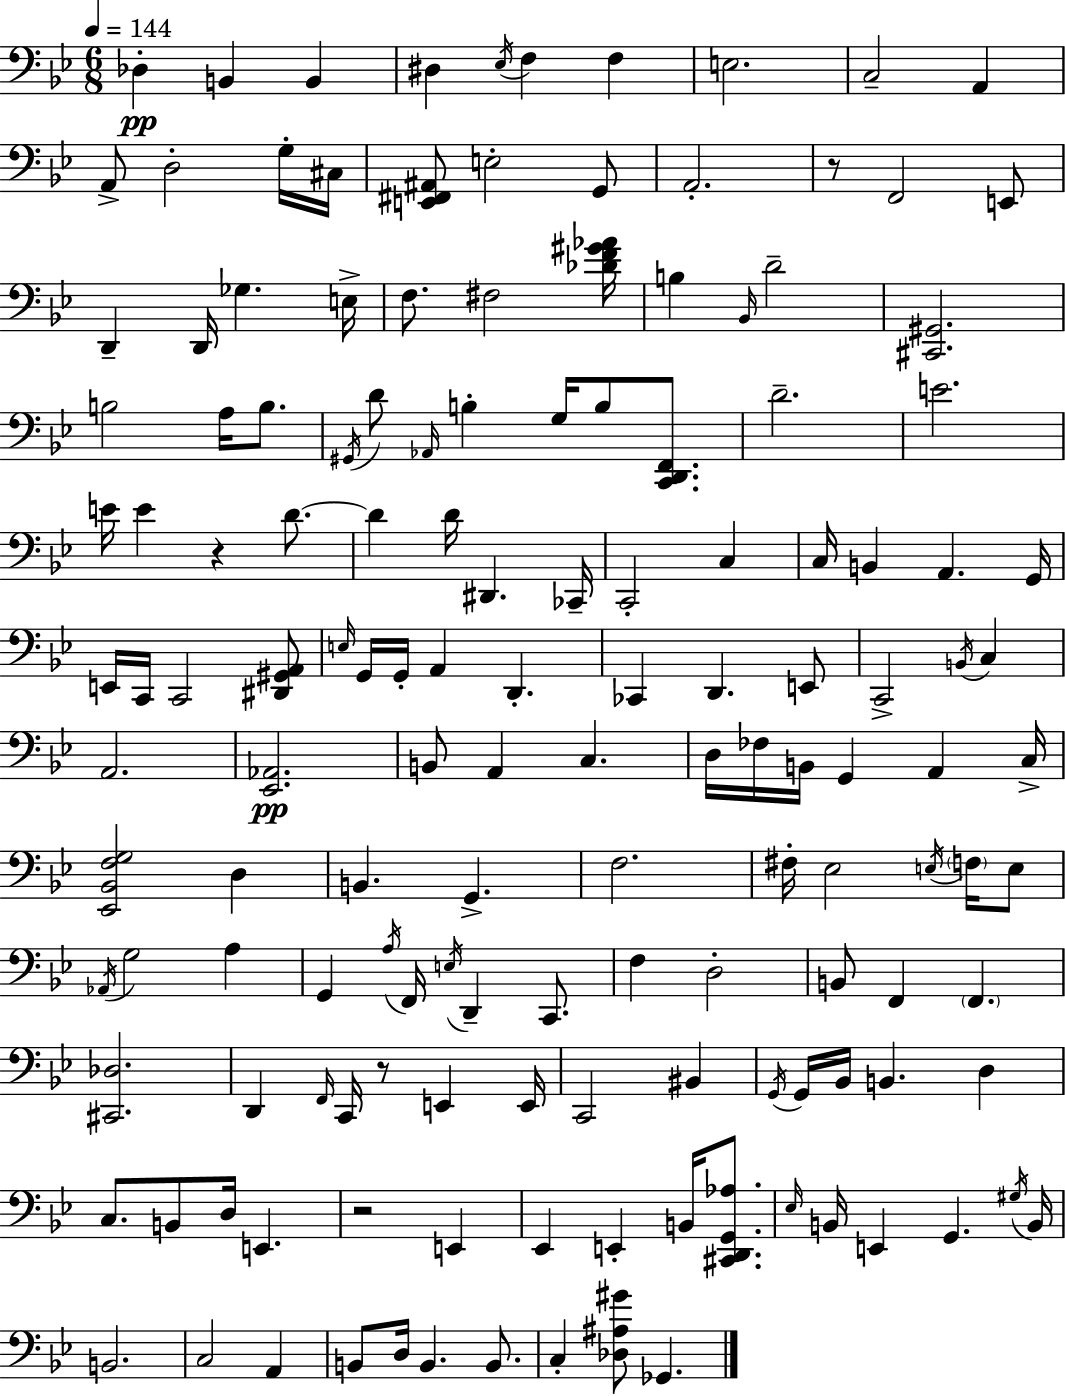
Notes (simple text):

Db3/q B2/q B2/q D#3/q {Eb3/s} F3/q F3/q E3/h. C3/h A2/q A2/e D3/h G3/s C#3/s [E2,F#2,A#2]/e E3/h G2/e A2/h. R/e F2/h E2/e D2/q D2/s Gb3/q. E3/s F3/e. F#3/h [Db4,F4,G#4,Ab4]/s B3/q {Bb2/s} D4/h [C#2,G#2]/h. B3/h A3/s B3/e. {G#2/s} D4/e {Ab2/s} B3/q G3/s B3/e [C2,D2,F2]/e. D4/h. E4/h. E4/s E4/q R/q D4/e. D4/q D4/s D#2/q. Cb2/s C2/h C3/q C3/s B2/q A2/q. G2/s E2/s C2/s C2/h [D#2,G#2,A2]/e {E3/s} G2/s G2/s A2/q D2/q. Cb2/q D2/q. E2/e C2/h {B2/s} C3/q A2/h. [Eb2,Ab2]/h. B2/e A2/q C3/q. D3/s Fb3/s B2/s G2/q A2/q C3/s [Eb2,Bb2,F3,G3]/h D3/q B2/q. G2/q. F3/h. F#3/s Eb3/h {E3/s} F3/s E3/e {Ab2/s} G3/h A3/q G2/q {A3/s} F2/s {E3/s} D2/q C2/e. F3/q D3/h B2/e F2/q F2/q. [C#2,Db3]/h. D2/q {F2/s} C2/s R/e E2/q E2/s C2/h B#2/q {G2/s} G2/s Bb2/s B2/q. D3/q C3/e. B2/e D3/s E2/q. R/h E2/q Eb2/q E2/q B2/s [C#2,D2,G2,Ab3]/e. {Eb3/s} B2/s E2/q G2/q. {G#3/s} B2/s B2/h. C3/h A2/q B2/e D3/s B2/q. B2/e. C3/q [Db3,A#3,G#4]/e Gb2/q.